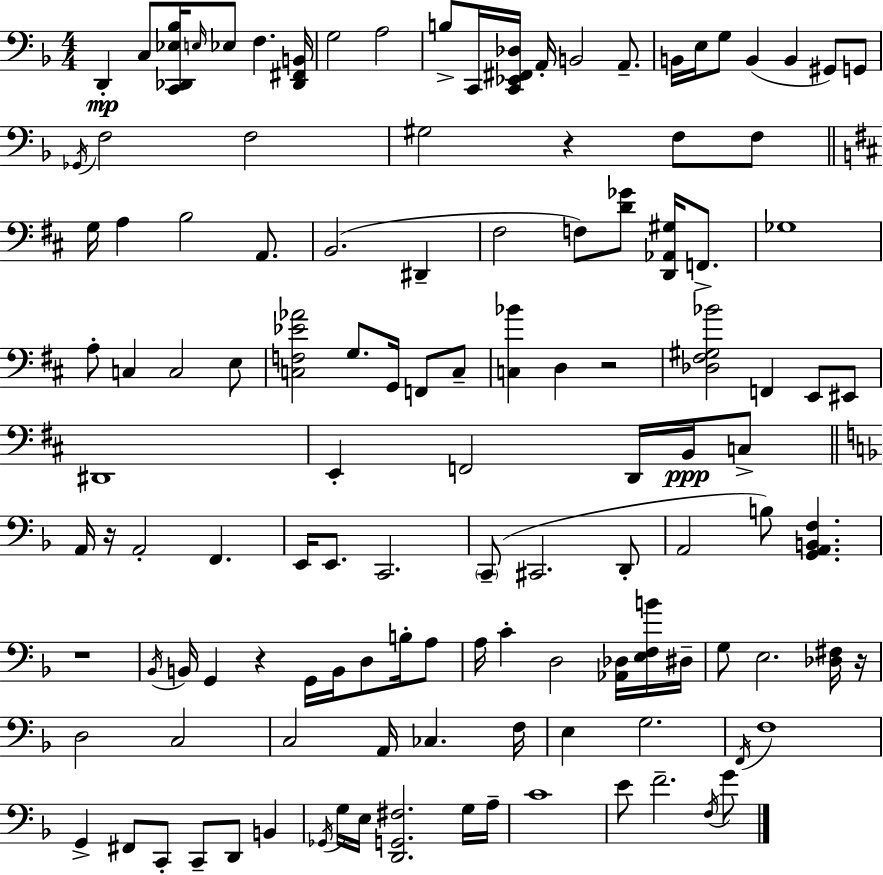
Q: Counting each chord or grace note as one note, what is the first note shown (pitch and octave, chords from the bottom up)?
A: D2